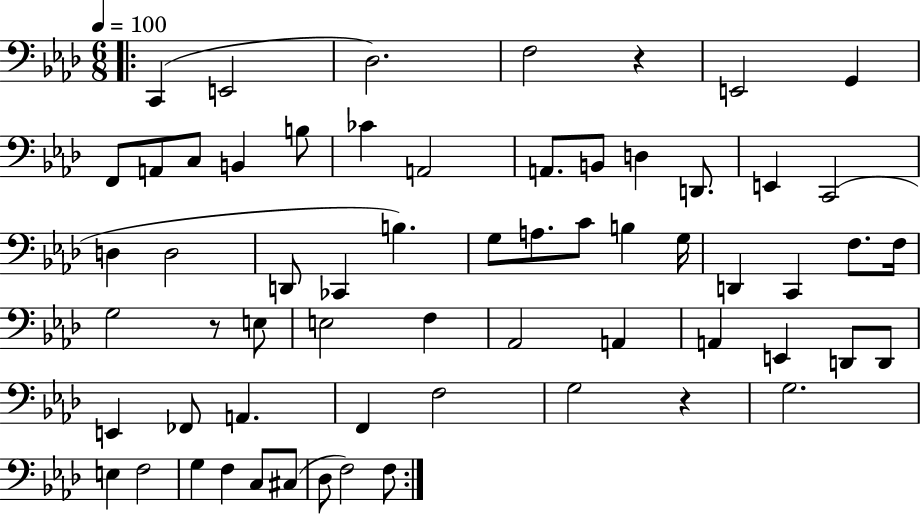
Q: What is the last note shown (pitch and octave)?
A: F3